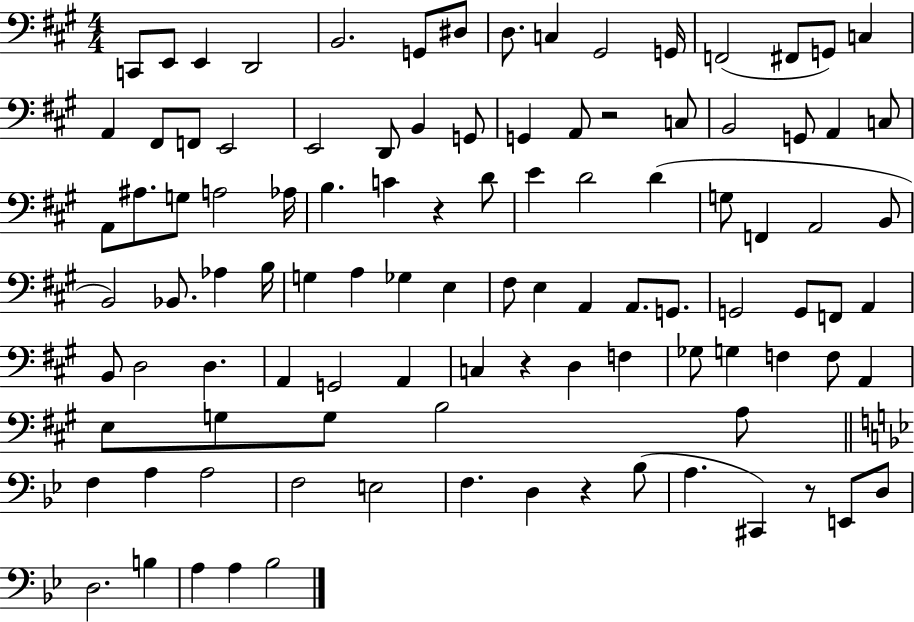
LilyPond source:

{
  \clef bass
  \numericTimeSignature
  \time 4/4
  \key a \major
  c,8 e,8 e,4 d,2 | b,2. g,8 dis8 | d8. c4 gis,2 g,16 | f,2( fis,8 g,8) c4 | \break a,4 fis,8 f,8 e,2 | e,2 d,8 b,4 g,8 | g,4 a,8 r2 c8 | b,2 g,8 a,4 c8 | \break a,8 ais8. g8 a2 aes16 | b4. c'4 r4 d'8 | e'4 d'2 d'4( | g8 f,4 a,2 b,8 | \break b,2) bes,8. aes4 b16 | g4 a4 ges4 e4 | fis8 e4 a,4 a,8. g,8. | g,2 g,8 f,8 a,4 | \break b,8 d2 d4. | a,4 g,2 a,4 | c4 r4 d4 f4 | ges8 g4 f4 f8 a,4 | \break e8 g8 g8 b2 a8 | \bar "||" \break \key bes \major f4 a4 a2 | f2 e2 | f4. d4 r4 bes8( | a4. cis,4) r8 e,8 d8 | \break d2. b4 | a4 a4 bes2 | \bar "|."
}